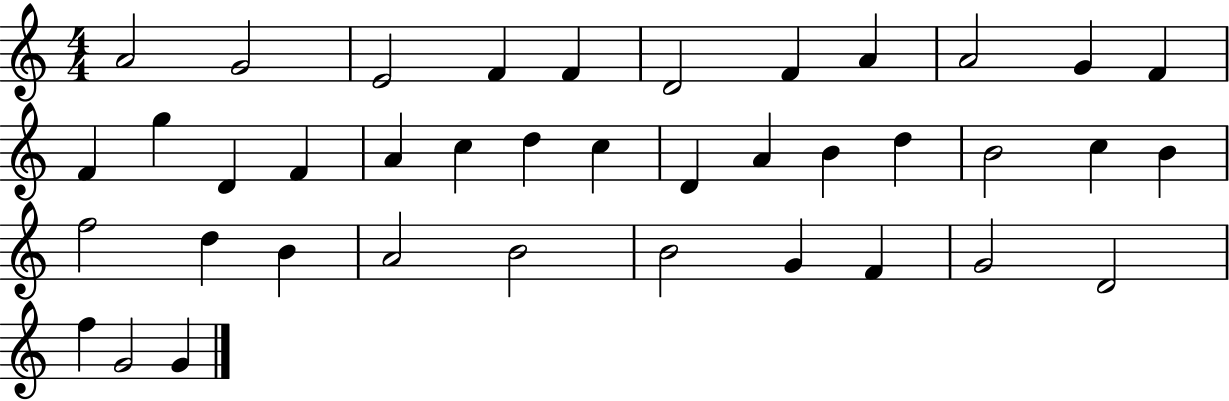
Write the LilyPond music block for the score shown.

{
  \clef treble
  \numericTimeSignature
  \time 4/4
  \key c \major
  a'2 g'2 | e'2 f'4 f'4 | d'2 f'4 a'4 | a'2 g'4 f'4 | \break f'4 g''4 d'4 f'4 | a'4 c''4 d''4 c''4 | d'4 a'4 b'4 d''4 | b'2 c''4 b'4 | \break f''2 d''4 b'4 | a'2 b'2 | b'2 g'4 f'4 | g'2 d'2 | \break f''4 g'2 g'4 | \bar "|."
}